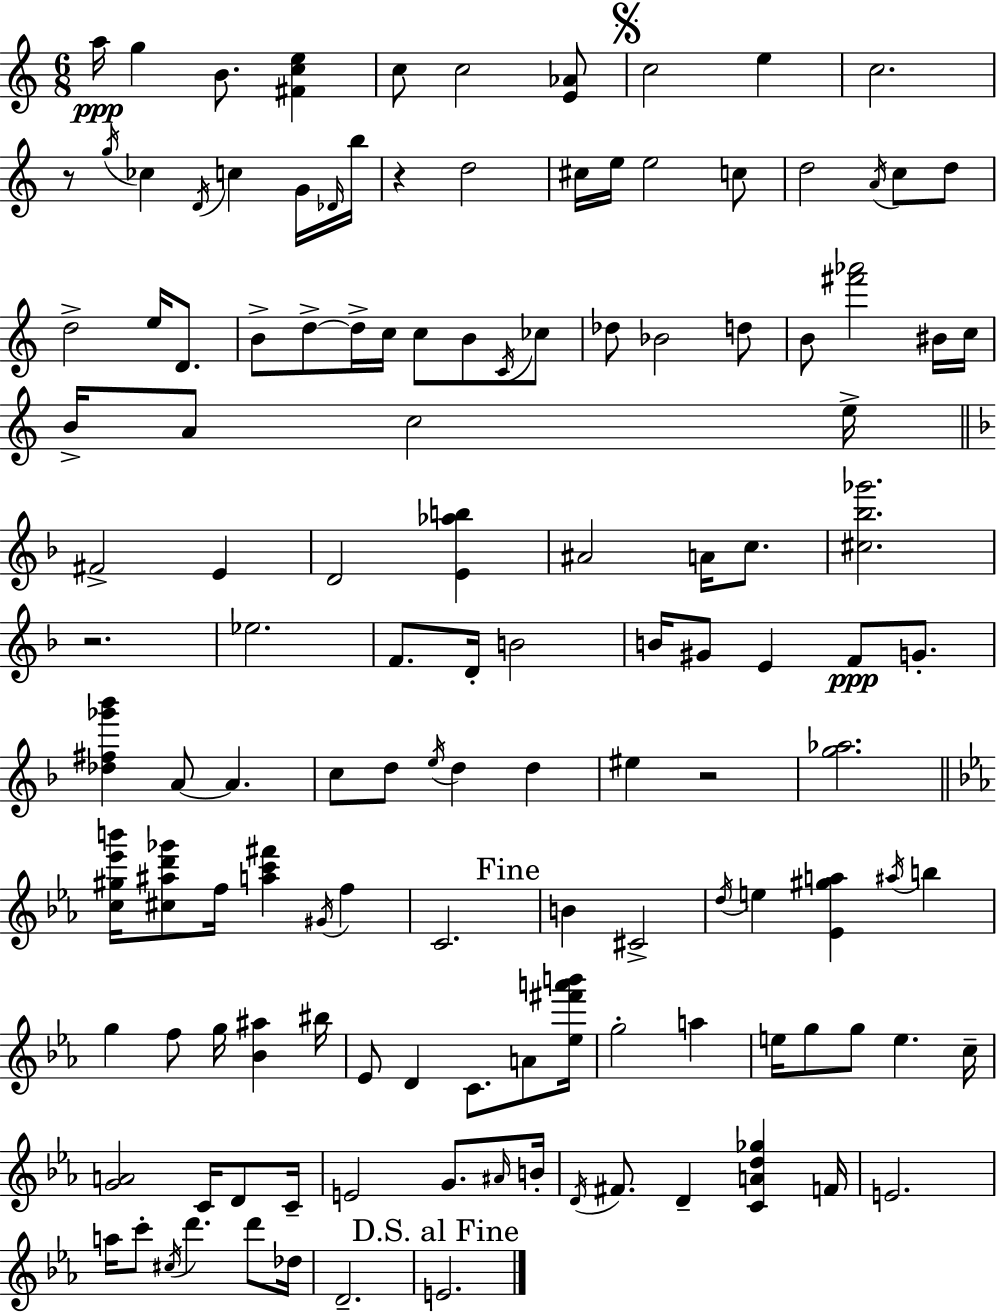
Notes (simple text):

A5/s G5/q B4/e. [F#4,C5,E5]/q C5/e C5/h [E4,Ab4]/e C5/h E5/q C5/h. R/e {G5/s} Cb5/q {D4/s} C5/q G4/s {Db4/s} B5/s R/q D5/h C#5/s E5/s E5/h C5/e D5/h {A4/s} C5/e D5/e D5/h E5/s D4/e. B4/e D5/e D5/s C5/s C5/e B4/e {C4/s} Cb5/e Db5/e Bb4/h D5/e B4/e [F#6,Ab6]/h B#4/s C5/s B4/s A4/e C5/h E5/s F#4/h E4/q D4/h [E4,Ab5,B5]/q A#4/h A4/s C5/e. [C#5,Bb5,Gb6]/h. R/h. Eb5/h. F4/e. D4/s B4/h B4/s G#4/e E4/q F4/e G4/e. [Db5,F#5,Gb6,Bb6]/q A4/e A4/q. C5/e D5/e {E5/s} D5/q D5/q E#5/q R/h [G5,Ab5]/h. [C5,G#5,Eb6,B6]/s [C#5,A#5,D6,Gb6]/e F5/s [A5,C6,F#6]/q {G#4/s} F5/q C4/h. B4/q C#4/h {D5/s} E5/q [Eb4,G#5,A5]/q {A#5/s} B5/q G5/q F5/e G5/s [Bb4,A#5]/q B#5/s Eb4/e D4/q C4/e. A4/e [Eb5,F#6,A6,B6]/s G5/h A5/q E5/s G5/e G5/e E5/q. C5/s [G4,A4]/h C4/s D4/e C4/s E4/h G4/e. {A#4/s} B4/s {D4/s} F#4/e. D4/q [C4,A4,D5,Gb5]/q F4/s E4/h. A5/s C6/e {C#5/s} D6/q. D6/e Db5/s D4/h. E4/h.